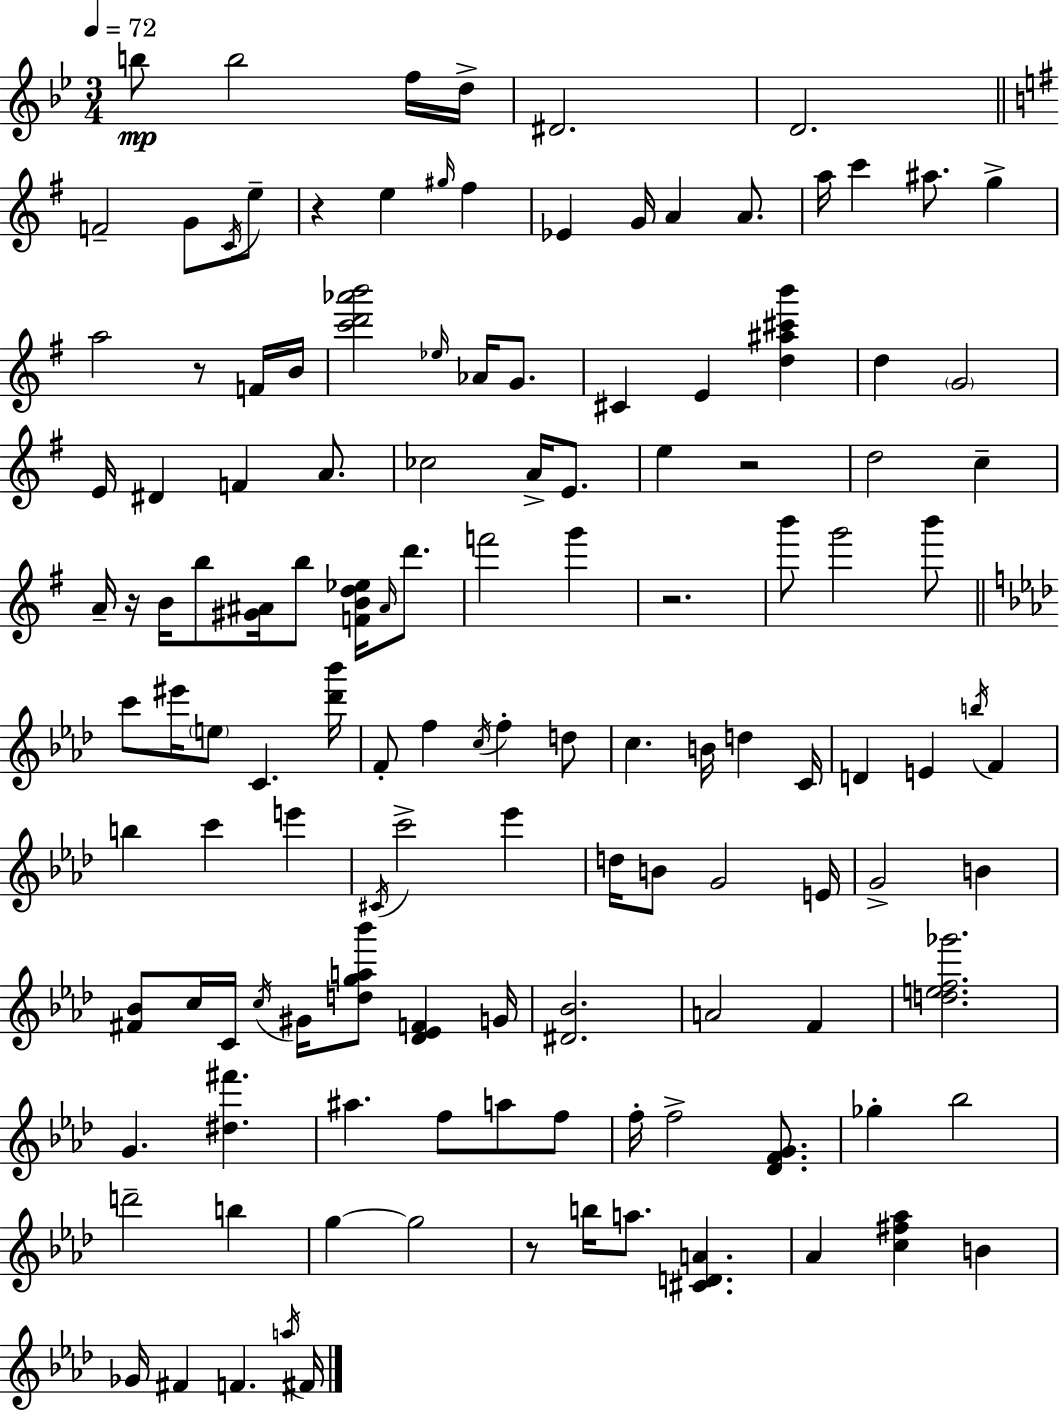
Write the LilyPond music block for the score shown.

{
  \clef treble
  \numericTimeSignature
  \time 3/4
  \key bes \major
  \tempo 4 = 72
  b''8\mp b''2 f''16 d''16-> | dis'2. | d'2. | \bar "||" \break \key g \major f'2-- g'8 \acciaccatura { c'16 } e''8-- | r4 e''4 \grace { gis''16 } fis''4 | ees'4 g'16 a'4 a'8. | a''16 c'''4 ais''8. g''4-> | \break a''2 r8 f'16 b'16 | <c''' d''' aes''' b'''>2 \grace { ees''16 } aes'16 g'8. | cis'4 e'4 <d'' ais'' cis''' b'''>4 | d''4 \parenthesize g'2 | \break e'16 dis'4 f'4 a'8. | ces''2 a'16-> e'8. | e''4 r2 | d''2 c''4-- | \break a'16-- r16 b'16 b''8 <gis' ais'>16 b''8 <f' b' d'' ees''>16 \grace { ais'16 } d'''8. | f'''2 g'''4 | r2. | b'''8 g'''2 b'''8 | \break \bar "||" \break \key aes \major c'''8 eis'''16 \parenthesize e''8 c'4. <des''' bes'''>16 | f'8-. f''4 \acciaccatura { c''16 } f''4-. d''8 | c''4. b'16 d''4 c'16 | d'4 e'4 \acciaccatura { b''16 } f'4 | \break b''4 c'''4 e'''4 | \acciaccatura { cis'16 } c'''2-> ees'''4 | d''16 b'8 g'2 e'16 | g'2-> b'4 | \break <fis' bes'>8 c''16 c'16 \acciaccatura { c''16 } gis'16 <d'' g'' a'' bes'''>8 <des' ees' f'>4 g'16 | <dis' bes'>2. | a'2 f'4 | <d'' e'' f'' ges'''>2. | \break g'4. <dis'' fis'''>4. | ais''4. f''8 a''8 f''8 | f''16-. f''2-> <des' f' g'>8. | ges''4-. bes''2 | \break d'''2-- b''4 | g''4~ g''2 | r8 b''16 a''8. <cis' d' a'>4. | aes'4 <c'' fis'' aes''>4 b'4 | \break ges'16 fis'4 f'4. \acciaccatura { a''16 } fis'16 | \bar "|."
}